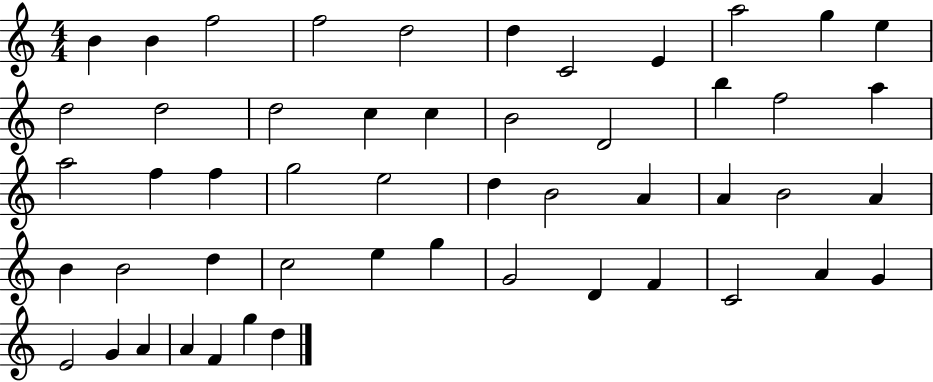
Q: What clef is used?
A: treble